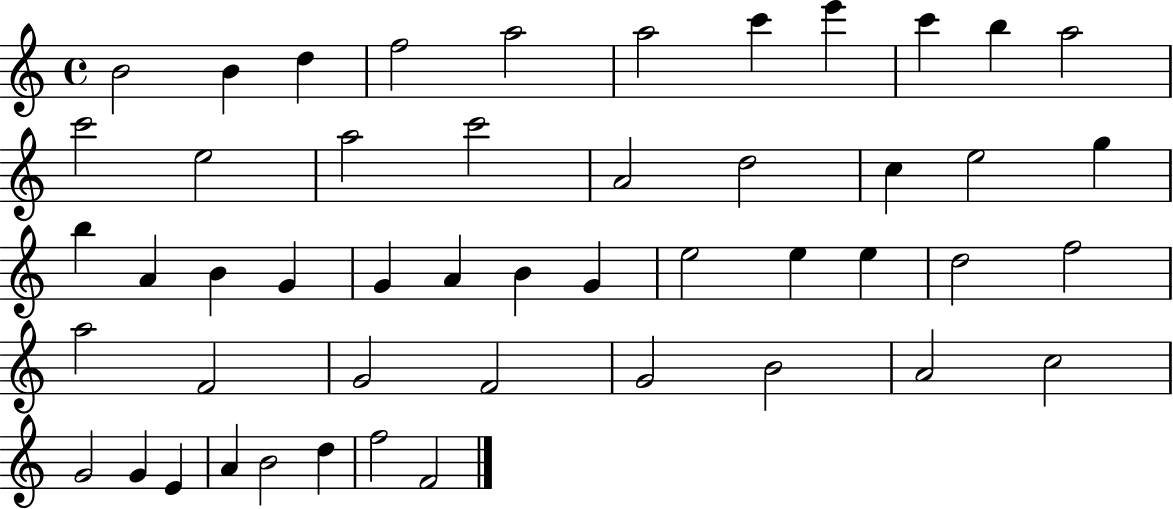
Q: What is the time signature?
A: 4/4